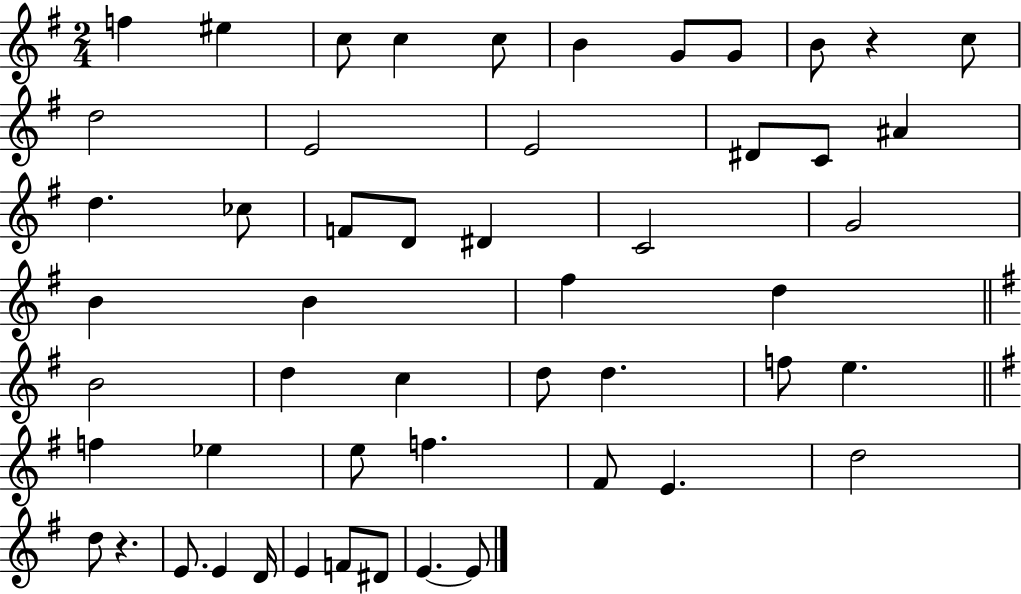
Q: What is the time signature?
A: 2/4